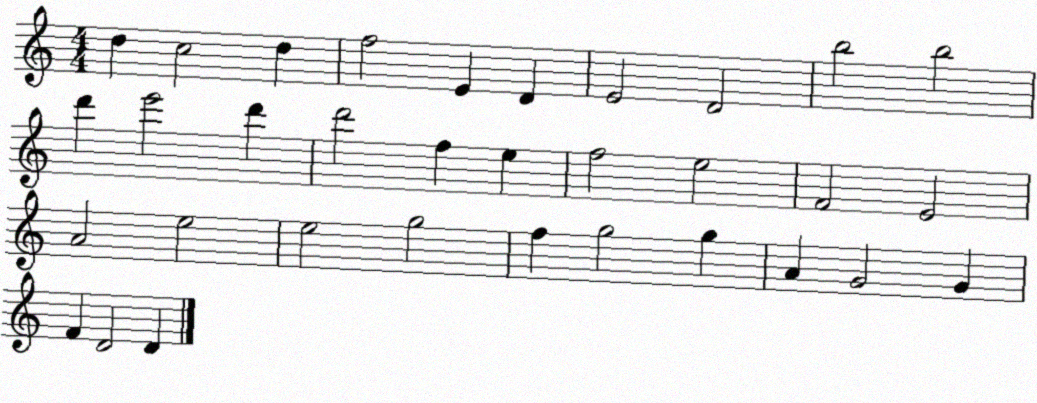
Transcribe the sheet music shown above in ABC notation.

X:1
T:
M:4/4
L:1/8
K:C
d2 c4 d2 | f4 E2 D2 | E4 D4 | b4 b4 |
d'2 e'4 d'2 | d'4 f2 e2 | f4 e4 | F4 E4 |
A4 e4 | e4 g4 | f2 g4 g2 | A2 G4 G2 |
F2 D4 D2 |]